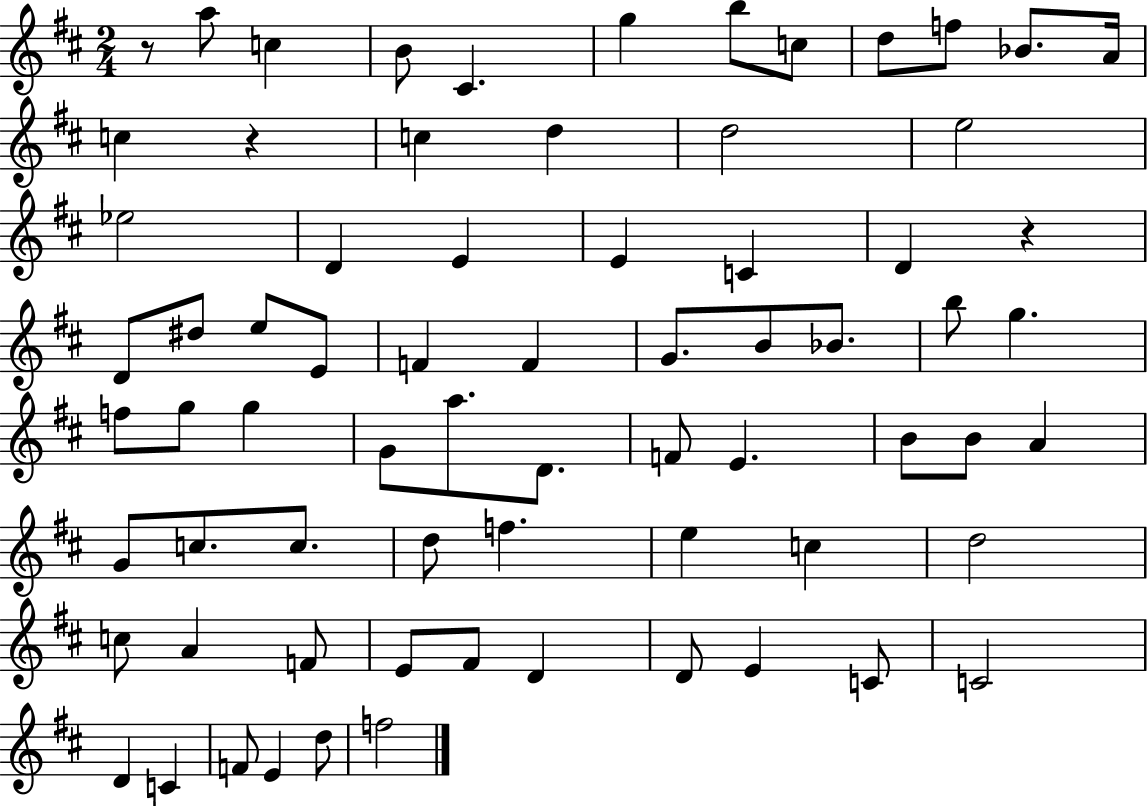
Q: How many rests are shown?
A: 3